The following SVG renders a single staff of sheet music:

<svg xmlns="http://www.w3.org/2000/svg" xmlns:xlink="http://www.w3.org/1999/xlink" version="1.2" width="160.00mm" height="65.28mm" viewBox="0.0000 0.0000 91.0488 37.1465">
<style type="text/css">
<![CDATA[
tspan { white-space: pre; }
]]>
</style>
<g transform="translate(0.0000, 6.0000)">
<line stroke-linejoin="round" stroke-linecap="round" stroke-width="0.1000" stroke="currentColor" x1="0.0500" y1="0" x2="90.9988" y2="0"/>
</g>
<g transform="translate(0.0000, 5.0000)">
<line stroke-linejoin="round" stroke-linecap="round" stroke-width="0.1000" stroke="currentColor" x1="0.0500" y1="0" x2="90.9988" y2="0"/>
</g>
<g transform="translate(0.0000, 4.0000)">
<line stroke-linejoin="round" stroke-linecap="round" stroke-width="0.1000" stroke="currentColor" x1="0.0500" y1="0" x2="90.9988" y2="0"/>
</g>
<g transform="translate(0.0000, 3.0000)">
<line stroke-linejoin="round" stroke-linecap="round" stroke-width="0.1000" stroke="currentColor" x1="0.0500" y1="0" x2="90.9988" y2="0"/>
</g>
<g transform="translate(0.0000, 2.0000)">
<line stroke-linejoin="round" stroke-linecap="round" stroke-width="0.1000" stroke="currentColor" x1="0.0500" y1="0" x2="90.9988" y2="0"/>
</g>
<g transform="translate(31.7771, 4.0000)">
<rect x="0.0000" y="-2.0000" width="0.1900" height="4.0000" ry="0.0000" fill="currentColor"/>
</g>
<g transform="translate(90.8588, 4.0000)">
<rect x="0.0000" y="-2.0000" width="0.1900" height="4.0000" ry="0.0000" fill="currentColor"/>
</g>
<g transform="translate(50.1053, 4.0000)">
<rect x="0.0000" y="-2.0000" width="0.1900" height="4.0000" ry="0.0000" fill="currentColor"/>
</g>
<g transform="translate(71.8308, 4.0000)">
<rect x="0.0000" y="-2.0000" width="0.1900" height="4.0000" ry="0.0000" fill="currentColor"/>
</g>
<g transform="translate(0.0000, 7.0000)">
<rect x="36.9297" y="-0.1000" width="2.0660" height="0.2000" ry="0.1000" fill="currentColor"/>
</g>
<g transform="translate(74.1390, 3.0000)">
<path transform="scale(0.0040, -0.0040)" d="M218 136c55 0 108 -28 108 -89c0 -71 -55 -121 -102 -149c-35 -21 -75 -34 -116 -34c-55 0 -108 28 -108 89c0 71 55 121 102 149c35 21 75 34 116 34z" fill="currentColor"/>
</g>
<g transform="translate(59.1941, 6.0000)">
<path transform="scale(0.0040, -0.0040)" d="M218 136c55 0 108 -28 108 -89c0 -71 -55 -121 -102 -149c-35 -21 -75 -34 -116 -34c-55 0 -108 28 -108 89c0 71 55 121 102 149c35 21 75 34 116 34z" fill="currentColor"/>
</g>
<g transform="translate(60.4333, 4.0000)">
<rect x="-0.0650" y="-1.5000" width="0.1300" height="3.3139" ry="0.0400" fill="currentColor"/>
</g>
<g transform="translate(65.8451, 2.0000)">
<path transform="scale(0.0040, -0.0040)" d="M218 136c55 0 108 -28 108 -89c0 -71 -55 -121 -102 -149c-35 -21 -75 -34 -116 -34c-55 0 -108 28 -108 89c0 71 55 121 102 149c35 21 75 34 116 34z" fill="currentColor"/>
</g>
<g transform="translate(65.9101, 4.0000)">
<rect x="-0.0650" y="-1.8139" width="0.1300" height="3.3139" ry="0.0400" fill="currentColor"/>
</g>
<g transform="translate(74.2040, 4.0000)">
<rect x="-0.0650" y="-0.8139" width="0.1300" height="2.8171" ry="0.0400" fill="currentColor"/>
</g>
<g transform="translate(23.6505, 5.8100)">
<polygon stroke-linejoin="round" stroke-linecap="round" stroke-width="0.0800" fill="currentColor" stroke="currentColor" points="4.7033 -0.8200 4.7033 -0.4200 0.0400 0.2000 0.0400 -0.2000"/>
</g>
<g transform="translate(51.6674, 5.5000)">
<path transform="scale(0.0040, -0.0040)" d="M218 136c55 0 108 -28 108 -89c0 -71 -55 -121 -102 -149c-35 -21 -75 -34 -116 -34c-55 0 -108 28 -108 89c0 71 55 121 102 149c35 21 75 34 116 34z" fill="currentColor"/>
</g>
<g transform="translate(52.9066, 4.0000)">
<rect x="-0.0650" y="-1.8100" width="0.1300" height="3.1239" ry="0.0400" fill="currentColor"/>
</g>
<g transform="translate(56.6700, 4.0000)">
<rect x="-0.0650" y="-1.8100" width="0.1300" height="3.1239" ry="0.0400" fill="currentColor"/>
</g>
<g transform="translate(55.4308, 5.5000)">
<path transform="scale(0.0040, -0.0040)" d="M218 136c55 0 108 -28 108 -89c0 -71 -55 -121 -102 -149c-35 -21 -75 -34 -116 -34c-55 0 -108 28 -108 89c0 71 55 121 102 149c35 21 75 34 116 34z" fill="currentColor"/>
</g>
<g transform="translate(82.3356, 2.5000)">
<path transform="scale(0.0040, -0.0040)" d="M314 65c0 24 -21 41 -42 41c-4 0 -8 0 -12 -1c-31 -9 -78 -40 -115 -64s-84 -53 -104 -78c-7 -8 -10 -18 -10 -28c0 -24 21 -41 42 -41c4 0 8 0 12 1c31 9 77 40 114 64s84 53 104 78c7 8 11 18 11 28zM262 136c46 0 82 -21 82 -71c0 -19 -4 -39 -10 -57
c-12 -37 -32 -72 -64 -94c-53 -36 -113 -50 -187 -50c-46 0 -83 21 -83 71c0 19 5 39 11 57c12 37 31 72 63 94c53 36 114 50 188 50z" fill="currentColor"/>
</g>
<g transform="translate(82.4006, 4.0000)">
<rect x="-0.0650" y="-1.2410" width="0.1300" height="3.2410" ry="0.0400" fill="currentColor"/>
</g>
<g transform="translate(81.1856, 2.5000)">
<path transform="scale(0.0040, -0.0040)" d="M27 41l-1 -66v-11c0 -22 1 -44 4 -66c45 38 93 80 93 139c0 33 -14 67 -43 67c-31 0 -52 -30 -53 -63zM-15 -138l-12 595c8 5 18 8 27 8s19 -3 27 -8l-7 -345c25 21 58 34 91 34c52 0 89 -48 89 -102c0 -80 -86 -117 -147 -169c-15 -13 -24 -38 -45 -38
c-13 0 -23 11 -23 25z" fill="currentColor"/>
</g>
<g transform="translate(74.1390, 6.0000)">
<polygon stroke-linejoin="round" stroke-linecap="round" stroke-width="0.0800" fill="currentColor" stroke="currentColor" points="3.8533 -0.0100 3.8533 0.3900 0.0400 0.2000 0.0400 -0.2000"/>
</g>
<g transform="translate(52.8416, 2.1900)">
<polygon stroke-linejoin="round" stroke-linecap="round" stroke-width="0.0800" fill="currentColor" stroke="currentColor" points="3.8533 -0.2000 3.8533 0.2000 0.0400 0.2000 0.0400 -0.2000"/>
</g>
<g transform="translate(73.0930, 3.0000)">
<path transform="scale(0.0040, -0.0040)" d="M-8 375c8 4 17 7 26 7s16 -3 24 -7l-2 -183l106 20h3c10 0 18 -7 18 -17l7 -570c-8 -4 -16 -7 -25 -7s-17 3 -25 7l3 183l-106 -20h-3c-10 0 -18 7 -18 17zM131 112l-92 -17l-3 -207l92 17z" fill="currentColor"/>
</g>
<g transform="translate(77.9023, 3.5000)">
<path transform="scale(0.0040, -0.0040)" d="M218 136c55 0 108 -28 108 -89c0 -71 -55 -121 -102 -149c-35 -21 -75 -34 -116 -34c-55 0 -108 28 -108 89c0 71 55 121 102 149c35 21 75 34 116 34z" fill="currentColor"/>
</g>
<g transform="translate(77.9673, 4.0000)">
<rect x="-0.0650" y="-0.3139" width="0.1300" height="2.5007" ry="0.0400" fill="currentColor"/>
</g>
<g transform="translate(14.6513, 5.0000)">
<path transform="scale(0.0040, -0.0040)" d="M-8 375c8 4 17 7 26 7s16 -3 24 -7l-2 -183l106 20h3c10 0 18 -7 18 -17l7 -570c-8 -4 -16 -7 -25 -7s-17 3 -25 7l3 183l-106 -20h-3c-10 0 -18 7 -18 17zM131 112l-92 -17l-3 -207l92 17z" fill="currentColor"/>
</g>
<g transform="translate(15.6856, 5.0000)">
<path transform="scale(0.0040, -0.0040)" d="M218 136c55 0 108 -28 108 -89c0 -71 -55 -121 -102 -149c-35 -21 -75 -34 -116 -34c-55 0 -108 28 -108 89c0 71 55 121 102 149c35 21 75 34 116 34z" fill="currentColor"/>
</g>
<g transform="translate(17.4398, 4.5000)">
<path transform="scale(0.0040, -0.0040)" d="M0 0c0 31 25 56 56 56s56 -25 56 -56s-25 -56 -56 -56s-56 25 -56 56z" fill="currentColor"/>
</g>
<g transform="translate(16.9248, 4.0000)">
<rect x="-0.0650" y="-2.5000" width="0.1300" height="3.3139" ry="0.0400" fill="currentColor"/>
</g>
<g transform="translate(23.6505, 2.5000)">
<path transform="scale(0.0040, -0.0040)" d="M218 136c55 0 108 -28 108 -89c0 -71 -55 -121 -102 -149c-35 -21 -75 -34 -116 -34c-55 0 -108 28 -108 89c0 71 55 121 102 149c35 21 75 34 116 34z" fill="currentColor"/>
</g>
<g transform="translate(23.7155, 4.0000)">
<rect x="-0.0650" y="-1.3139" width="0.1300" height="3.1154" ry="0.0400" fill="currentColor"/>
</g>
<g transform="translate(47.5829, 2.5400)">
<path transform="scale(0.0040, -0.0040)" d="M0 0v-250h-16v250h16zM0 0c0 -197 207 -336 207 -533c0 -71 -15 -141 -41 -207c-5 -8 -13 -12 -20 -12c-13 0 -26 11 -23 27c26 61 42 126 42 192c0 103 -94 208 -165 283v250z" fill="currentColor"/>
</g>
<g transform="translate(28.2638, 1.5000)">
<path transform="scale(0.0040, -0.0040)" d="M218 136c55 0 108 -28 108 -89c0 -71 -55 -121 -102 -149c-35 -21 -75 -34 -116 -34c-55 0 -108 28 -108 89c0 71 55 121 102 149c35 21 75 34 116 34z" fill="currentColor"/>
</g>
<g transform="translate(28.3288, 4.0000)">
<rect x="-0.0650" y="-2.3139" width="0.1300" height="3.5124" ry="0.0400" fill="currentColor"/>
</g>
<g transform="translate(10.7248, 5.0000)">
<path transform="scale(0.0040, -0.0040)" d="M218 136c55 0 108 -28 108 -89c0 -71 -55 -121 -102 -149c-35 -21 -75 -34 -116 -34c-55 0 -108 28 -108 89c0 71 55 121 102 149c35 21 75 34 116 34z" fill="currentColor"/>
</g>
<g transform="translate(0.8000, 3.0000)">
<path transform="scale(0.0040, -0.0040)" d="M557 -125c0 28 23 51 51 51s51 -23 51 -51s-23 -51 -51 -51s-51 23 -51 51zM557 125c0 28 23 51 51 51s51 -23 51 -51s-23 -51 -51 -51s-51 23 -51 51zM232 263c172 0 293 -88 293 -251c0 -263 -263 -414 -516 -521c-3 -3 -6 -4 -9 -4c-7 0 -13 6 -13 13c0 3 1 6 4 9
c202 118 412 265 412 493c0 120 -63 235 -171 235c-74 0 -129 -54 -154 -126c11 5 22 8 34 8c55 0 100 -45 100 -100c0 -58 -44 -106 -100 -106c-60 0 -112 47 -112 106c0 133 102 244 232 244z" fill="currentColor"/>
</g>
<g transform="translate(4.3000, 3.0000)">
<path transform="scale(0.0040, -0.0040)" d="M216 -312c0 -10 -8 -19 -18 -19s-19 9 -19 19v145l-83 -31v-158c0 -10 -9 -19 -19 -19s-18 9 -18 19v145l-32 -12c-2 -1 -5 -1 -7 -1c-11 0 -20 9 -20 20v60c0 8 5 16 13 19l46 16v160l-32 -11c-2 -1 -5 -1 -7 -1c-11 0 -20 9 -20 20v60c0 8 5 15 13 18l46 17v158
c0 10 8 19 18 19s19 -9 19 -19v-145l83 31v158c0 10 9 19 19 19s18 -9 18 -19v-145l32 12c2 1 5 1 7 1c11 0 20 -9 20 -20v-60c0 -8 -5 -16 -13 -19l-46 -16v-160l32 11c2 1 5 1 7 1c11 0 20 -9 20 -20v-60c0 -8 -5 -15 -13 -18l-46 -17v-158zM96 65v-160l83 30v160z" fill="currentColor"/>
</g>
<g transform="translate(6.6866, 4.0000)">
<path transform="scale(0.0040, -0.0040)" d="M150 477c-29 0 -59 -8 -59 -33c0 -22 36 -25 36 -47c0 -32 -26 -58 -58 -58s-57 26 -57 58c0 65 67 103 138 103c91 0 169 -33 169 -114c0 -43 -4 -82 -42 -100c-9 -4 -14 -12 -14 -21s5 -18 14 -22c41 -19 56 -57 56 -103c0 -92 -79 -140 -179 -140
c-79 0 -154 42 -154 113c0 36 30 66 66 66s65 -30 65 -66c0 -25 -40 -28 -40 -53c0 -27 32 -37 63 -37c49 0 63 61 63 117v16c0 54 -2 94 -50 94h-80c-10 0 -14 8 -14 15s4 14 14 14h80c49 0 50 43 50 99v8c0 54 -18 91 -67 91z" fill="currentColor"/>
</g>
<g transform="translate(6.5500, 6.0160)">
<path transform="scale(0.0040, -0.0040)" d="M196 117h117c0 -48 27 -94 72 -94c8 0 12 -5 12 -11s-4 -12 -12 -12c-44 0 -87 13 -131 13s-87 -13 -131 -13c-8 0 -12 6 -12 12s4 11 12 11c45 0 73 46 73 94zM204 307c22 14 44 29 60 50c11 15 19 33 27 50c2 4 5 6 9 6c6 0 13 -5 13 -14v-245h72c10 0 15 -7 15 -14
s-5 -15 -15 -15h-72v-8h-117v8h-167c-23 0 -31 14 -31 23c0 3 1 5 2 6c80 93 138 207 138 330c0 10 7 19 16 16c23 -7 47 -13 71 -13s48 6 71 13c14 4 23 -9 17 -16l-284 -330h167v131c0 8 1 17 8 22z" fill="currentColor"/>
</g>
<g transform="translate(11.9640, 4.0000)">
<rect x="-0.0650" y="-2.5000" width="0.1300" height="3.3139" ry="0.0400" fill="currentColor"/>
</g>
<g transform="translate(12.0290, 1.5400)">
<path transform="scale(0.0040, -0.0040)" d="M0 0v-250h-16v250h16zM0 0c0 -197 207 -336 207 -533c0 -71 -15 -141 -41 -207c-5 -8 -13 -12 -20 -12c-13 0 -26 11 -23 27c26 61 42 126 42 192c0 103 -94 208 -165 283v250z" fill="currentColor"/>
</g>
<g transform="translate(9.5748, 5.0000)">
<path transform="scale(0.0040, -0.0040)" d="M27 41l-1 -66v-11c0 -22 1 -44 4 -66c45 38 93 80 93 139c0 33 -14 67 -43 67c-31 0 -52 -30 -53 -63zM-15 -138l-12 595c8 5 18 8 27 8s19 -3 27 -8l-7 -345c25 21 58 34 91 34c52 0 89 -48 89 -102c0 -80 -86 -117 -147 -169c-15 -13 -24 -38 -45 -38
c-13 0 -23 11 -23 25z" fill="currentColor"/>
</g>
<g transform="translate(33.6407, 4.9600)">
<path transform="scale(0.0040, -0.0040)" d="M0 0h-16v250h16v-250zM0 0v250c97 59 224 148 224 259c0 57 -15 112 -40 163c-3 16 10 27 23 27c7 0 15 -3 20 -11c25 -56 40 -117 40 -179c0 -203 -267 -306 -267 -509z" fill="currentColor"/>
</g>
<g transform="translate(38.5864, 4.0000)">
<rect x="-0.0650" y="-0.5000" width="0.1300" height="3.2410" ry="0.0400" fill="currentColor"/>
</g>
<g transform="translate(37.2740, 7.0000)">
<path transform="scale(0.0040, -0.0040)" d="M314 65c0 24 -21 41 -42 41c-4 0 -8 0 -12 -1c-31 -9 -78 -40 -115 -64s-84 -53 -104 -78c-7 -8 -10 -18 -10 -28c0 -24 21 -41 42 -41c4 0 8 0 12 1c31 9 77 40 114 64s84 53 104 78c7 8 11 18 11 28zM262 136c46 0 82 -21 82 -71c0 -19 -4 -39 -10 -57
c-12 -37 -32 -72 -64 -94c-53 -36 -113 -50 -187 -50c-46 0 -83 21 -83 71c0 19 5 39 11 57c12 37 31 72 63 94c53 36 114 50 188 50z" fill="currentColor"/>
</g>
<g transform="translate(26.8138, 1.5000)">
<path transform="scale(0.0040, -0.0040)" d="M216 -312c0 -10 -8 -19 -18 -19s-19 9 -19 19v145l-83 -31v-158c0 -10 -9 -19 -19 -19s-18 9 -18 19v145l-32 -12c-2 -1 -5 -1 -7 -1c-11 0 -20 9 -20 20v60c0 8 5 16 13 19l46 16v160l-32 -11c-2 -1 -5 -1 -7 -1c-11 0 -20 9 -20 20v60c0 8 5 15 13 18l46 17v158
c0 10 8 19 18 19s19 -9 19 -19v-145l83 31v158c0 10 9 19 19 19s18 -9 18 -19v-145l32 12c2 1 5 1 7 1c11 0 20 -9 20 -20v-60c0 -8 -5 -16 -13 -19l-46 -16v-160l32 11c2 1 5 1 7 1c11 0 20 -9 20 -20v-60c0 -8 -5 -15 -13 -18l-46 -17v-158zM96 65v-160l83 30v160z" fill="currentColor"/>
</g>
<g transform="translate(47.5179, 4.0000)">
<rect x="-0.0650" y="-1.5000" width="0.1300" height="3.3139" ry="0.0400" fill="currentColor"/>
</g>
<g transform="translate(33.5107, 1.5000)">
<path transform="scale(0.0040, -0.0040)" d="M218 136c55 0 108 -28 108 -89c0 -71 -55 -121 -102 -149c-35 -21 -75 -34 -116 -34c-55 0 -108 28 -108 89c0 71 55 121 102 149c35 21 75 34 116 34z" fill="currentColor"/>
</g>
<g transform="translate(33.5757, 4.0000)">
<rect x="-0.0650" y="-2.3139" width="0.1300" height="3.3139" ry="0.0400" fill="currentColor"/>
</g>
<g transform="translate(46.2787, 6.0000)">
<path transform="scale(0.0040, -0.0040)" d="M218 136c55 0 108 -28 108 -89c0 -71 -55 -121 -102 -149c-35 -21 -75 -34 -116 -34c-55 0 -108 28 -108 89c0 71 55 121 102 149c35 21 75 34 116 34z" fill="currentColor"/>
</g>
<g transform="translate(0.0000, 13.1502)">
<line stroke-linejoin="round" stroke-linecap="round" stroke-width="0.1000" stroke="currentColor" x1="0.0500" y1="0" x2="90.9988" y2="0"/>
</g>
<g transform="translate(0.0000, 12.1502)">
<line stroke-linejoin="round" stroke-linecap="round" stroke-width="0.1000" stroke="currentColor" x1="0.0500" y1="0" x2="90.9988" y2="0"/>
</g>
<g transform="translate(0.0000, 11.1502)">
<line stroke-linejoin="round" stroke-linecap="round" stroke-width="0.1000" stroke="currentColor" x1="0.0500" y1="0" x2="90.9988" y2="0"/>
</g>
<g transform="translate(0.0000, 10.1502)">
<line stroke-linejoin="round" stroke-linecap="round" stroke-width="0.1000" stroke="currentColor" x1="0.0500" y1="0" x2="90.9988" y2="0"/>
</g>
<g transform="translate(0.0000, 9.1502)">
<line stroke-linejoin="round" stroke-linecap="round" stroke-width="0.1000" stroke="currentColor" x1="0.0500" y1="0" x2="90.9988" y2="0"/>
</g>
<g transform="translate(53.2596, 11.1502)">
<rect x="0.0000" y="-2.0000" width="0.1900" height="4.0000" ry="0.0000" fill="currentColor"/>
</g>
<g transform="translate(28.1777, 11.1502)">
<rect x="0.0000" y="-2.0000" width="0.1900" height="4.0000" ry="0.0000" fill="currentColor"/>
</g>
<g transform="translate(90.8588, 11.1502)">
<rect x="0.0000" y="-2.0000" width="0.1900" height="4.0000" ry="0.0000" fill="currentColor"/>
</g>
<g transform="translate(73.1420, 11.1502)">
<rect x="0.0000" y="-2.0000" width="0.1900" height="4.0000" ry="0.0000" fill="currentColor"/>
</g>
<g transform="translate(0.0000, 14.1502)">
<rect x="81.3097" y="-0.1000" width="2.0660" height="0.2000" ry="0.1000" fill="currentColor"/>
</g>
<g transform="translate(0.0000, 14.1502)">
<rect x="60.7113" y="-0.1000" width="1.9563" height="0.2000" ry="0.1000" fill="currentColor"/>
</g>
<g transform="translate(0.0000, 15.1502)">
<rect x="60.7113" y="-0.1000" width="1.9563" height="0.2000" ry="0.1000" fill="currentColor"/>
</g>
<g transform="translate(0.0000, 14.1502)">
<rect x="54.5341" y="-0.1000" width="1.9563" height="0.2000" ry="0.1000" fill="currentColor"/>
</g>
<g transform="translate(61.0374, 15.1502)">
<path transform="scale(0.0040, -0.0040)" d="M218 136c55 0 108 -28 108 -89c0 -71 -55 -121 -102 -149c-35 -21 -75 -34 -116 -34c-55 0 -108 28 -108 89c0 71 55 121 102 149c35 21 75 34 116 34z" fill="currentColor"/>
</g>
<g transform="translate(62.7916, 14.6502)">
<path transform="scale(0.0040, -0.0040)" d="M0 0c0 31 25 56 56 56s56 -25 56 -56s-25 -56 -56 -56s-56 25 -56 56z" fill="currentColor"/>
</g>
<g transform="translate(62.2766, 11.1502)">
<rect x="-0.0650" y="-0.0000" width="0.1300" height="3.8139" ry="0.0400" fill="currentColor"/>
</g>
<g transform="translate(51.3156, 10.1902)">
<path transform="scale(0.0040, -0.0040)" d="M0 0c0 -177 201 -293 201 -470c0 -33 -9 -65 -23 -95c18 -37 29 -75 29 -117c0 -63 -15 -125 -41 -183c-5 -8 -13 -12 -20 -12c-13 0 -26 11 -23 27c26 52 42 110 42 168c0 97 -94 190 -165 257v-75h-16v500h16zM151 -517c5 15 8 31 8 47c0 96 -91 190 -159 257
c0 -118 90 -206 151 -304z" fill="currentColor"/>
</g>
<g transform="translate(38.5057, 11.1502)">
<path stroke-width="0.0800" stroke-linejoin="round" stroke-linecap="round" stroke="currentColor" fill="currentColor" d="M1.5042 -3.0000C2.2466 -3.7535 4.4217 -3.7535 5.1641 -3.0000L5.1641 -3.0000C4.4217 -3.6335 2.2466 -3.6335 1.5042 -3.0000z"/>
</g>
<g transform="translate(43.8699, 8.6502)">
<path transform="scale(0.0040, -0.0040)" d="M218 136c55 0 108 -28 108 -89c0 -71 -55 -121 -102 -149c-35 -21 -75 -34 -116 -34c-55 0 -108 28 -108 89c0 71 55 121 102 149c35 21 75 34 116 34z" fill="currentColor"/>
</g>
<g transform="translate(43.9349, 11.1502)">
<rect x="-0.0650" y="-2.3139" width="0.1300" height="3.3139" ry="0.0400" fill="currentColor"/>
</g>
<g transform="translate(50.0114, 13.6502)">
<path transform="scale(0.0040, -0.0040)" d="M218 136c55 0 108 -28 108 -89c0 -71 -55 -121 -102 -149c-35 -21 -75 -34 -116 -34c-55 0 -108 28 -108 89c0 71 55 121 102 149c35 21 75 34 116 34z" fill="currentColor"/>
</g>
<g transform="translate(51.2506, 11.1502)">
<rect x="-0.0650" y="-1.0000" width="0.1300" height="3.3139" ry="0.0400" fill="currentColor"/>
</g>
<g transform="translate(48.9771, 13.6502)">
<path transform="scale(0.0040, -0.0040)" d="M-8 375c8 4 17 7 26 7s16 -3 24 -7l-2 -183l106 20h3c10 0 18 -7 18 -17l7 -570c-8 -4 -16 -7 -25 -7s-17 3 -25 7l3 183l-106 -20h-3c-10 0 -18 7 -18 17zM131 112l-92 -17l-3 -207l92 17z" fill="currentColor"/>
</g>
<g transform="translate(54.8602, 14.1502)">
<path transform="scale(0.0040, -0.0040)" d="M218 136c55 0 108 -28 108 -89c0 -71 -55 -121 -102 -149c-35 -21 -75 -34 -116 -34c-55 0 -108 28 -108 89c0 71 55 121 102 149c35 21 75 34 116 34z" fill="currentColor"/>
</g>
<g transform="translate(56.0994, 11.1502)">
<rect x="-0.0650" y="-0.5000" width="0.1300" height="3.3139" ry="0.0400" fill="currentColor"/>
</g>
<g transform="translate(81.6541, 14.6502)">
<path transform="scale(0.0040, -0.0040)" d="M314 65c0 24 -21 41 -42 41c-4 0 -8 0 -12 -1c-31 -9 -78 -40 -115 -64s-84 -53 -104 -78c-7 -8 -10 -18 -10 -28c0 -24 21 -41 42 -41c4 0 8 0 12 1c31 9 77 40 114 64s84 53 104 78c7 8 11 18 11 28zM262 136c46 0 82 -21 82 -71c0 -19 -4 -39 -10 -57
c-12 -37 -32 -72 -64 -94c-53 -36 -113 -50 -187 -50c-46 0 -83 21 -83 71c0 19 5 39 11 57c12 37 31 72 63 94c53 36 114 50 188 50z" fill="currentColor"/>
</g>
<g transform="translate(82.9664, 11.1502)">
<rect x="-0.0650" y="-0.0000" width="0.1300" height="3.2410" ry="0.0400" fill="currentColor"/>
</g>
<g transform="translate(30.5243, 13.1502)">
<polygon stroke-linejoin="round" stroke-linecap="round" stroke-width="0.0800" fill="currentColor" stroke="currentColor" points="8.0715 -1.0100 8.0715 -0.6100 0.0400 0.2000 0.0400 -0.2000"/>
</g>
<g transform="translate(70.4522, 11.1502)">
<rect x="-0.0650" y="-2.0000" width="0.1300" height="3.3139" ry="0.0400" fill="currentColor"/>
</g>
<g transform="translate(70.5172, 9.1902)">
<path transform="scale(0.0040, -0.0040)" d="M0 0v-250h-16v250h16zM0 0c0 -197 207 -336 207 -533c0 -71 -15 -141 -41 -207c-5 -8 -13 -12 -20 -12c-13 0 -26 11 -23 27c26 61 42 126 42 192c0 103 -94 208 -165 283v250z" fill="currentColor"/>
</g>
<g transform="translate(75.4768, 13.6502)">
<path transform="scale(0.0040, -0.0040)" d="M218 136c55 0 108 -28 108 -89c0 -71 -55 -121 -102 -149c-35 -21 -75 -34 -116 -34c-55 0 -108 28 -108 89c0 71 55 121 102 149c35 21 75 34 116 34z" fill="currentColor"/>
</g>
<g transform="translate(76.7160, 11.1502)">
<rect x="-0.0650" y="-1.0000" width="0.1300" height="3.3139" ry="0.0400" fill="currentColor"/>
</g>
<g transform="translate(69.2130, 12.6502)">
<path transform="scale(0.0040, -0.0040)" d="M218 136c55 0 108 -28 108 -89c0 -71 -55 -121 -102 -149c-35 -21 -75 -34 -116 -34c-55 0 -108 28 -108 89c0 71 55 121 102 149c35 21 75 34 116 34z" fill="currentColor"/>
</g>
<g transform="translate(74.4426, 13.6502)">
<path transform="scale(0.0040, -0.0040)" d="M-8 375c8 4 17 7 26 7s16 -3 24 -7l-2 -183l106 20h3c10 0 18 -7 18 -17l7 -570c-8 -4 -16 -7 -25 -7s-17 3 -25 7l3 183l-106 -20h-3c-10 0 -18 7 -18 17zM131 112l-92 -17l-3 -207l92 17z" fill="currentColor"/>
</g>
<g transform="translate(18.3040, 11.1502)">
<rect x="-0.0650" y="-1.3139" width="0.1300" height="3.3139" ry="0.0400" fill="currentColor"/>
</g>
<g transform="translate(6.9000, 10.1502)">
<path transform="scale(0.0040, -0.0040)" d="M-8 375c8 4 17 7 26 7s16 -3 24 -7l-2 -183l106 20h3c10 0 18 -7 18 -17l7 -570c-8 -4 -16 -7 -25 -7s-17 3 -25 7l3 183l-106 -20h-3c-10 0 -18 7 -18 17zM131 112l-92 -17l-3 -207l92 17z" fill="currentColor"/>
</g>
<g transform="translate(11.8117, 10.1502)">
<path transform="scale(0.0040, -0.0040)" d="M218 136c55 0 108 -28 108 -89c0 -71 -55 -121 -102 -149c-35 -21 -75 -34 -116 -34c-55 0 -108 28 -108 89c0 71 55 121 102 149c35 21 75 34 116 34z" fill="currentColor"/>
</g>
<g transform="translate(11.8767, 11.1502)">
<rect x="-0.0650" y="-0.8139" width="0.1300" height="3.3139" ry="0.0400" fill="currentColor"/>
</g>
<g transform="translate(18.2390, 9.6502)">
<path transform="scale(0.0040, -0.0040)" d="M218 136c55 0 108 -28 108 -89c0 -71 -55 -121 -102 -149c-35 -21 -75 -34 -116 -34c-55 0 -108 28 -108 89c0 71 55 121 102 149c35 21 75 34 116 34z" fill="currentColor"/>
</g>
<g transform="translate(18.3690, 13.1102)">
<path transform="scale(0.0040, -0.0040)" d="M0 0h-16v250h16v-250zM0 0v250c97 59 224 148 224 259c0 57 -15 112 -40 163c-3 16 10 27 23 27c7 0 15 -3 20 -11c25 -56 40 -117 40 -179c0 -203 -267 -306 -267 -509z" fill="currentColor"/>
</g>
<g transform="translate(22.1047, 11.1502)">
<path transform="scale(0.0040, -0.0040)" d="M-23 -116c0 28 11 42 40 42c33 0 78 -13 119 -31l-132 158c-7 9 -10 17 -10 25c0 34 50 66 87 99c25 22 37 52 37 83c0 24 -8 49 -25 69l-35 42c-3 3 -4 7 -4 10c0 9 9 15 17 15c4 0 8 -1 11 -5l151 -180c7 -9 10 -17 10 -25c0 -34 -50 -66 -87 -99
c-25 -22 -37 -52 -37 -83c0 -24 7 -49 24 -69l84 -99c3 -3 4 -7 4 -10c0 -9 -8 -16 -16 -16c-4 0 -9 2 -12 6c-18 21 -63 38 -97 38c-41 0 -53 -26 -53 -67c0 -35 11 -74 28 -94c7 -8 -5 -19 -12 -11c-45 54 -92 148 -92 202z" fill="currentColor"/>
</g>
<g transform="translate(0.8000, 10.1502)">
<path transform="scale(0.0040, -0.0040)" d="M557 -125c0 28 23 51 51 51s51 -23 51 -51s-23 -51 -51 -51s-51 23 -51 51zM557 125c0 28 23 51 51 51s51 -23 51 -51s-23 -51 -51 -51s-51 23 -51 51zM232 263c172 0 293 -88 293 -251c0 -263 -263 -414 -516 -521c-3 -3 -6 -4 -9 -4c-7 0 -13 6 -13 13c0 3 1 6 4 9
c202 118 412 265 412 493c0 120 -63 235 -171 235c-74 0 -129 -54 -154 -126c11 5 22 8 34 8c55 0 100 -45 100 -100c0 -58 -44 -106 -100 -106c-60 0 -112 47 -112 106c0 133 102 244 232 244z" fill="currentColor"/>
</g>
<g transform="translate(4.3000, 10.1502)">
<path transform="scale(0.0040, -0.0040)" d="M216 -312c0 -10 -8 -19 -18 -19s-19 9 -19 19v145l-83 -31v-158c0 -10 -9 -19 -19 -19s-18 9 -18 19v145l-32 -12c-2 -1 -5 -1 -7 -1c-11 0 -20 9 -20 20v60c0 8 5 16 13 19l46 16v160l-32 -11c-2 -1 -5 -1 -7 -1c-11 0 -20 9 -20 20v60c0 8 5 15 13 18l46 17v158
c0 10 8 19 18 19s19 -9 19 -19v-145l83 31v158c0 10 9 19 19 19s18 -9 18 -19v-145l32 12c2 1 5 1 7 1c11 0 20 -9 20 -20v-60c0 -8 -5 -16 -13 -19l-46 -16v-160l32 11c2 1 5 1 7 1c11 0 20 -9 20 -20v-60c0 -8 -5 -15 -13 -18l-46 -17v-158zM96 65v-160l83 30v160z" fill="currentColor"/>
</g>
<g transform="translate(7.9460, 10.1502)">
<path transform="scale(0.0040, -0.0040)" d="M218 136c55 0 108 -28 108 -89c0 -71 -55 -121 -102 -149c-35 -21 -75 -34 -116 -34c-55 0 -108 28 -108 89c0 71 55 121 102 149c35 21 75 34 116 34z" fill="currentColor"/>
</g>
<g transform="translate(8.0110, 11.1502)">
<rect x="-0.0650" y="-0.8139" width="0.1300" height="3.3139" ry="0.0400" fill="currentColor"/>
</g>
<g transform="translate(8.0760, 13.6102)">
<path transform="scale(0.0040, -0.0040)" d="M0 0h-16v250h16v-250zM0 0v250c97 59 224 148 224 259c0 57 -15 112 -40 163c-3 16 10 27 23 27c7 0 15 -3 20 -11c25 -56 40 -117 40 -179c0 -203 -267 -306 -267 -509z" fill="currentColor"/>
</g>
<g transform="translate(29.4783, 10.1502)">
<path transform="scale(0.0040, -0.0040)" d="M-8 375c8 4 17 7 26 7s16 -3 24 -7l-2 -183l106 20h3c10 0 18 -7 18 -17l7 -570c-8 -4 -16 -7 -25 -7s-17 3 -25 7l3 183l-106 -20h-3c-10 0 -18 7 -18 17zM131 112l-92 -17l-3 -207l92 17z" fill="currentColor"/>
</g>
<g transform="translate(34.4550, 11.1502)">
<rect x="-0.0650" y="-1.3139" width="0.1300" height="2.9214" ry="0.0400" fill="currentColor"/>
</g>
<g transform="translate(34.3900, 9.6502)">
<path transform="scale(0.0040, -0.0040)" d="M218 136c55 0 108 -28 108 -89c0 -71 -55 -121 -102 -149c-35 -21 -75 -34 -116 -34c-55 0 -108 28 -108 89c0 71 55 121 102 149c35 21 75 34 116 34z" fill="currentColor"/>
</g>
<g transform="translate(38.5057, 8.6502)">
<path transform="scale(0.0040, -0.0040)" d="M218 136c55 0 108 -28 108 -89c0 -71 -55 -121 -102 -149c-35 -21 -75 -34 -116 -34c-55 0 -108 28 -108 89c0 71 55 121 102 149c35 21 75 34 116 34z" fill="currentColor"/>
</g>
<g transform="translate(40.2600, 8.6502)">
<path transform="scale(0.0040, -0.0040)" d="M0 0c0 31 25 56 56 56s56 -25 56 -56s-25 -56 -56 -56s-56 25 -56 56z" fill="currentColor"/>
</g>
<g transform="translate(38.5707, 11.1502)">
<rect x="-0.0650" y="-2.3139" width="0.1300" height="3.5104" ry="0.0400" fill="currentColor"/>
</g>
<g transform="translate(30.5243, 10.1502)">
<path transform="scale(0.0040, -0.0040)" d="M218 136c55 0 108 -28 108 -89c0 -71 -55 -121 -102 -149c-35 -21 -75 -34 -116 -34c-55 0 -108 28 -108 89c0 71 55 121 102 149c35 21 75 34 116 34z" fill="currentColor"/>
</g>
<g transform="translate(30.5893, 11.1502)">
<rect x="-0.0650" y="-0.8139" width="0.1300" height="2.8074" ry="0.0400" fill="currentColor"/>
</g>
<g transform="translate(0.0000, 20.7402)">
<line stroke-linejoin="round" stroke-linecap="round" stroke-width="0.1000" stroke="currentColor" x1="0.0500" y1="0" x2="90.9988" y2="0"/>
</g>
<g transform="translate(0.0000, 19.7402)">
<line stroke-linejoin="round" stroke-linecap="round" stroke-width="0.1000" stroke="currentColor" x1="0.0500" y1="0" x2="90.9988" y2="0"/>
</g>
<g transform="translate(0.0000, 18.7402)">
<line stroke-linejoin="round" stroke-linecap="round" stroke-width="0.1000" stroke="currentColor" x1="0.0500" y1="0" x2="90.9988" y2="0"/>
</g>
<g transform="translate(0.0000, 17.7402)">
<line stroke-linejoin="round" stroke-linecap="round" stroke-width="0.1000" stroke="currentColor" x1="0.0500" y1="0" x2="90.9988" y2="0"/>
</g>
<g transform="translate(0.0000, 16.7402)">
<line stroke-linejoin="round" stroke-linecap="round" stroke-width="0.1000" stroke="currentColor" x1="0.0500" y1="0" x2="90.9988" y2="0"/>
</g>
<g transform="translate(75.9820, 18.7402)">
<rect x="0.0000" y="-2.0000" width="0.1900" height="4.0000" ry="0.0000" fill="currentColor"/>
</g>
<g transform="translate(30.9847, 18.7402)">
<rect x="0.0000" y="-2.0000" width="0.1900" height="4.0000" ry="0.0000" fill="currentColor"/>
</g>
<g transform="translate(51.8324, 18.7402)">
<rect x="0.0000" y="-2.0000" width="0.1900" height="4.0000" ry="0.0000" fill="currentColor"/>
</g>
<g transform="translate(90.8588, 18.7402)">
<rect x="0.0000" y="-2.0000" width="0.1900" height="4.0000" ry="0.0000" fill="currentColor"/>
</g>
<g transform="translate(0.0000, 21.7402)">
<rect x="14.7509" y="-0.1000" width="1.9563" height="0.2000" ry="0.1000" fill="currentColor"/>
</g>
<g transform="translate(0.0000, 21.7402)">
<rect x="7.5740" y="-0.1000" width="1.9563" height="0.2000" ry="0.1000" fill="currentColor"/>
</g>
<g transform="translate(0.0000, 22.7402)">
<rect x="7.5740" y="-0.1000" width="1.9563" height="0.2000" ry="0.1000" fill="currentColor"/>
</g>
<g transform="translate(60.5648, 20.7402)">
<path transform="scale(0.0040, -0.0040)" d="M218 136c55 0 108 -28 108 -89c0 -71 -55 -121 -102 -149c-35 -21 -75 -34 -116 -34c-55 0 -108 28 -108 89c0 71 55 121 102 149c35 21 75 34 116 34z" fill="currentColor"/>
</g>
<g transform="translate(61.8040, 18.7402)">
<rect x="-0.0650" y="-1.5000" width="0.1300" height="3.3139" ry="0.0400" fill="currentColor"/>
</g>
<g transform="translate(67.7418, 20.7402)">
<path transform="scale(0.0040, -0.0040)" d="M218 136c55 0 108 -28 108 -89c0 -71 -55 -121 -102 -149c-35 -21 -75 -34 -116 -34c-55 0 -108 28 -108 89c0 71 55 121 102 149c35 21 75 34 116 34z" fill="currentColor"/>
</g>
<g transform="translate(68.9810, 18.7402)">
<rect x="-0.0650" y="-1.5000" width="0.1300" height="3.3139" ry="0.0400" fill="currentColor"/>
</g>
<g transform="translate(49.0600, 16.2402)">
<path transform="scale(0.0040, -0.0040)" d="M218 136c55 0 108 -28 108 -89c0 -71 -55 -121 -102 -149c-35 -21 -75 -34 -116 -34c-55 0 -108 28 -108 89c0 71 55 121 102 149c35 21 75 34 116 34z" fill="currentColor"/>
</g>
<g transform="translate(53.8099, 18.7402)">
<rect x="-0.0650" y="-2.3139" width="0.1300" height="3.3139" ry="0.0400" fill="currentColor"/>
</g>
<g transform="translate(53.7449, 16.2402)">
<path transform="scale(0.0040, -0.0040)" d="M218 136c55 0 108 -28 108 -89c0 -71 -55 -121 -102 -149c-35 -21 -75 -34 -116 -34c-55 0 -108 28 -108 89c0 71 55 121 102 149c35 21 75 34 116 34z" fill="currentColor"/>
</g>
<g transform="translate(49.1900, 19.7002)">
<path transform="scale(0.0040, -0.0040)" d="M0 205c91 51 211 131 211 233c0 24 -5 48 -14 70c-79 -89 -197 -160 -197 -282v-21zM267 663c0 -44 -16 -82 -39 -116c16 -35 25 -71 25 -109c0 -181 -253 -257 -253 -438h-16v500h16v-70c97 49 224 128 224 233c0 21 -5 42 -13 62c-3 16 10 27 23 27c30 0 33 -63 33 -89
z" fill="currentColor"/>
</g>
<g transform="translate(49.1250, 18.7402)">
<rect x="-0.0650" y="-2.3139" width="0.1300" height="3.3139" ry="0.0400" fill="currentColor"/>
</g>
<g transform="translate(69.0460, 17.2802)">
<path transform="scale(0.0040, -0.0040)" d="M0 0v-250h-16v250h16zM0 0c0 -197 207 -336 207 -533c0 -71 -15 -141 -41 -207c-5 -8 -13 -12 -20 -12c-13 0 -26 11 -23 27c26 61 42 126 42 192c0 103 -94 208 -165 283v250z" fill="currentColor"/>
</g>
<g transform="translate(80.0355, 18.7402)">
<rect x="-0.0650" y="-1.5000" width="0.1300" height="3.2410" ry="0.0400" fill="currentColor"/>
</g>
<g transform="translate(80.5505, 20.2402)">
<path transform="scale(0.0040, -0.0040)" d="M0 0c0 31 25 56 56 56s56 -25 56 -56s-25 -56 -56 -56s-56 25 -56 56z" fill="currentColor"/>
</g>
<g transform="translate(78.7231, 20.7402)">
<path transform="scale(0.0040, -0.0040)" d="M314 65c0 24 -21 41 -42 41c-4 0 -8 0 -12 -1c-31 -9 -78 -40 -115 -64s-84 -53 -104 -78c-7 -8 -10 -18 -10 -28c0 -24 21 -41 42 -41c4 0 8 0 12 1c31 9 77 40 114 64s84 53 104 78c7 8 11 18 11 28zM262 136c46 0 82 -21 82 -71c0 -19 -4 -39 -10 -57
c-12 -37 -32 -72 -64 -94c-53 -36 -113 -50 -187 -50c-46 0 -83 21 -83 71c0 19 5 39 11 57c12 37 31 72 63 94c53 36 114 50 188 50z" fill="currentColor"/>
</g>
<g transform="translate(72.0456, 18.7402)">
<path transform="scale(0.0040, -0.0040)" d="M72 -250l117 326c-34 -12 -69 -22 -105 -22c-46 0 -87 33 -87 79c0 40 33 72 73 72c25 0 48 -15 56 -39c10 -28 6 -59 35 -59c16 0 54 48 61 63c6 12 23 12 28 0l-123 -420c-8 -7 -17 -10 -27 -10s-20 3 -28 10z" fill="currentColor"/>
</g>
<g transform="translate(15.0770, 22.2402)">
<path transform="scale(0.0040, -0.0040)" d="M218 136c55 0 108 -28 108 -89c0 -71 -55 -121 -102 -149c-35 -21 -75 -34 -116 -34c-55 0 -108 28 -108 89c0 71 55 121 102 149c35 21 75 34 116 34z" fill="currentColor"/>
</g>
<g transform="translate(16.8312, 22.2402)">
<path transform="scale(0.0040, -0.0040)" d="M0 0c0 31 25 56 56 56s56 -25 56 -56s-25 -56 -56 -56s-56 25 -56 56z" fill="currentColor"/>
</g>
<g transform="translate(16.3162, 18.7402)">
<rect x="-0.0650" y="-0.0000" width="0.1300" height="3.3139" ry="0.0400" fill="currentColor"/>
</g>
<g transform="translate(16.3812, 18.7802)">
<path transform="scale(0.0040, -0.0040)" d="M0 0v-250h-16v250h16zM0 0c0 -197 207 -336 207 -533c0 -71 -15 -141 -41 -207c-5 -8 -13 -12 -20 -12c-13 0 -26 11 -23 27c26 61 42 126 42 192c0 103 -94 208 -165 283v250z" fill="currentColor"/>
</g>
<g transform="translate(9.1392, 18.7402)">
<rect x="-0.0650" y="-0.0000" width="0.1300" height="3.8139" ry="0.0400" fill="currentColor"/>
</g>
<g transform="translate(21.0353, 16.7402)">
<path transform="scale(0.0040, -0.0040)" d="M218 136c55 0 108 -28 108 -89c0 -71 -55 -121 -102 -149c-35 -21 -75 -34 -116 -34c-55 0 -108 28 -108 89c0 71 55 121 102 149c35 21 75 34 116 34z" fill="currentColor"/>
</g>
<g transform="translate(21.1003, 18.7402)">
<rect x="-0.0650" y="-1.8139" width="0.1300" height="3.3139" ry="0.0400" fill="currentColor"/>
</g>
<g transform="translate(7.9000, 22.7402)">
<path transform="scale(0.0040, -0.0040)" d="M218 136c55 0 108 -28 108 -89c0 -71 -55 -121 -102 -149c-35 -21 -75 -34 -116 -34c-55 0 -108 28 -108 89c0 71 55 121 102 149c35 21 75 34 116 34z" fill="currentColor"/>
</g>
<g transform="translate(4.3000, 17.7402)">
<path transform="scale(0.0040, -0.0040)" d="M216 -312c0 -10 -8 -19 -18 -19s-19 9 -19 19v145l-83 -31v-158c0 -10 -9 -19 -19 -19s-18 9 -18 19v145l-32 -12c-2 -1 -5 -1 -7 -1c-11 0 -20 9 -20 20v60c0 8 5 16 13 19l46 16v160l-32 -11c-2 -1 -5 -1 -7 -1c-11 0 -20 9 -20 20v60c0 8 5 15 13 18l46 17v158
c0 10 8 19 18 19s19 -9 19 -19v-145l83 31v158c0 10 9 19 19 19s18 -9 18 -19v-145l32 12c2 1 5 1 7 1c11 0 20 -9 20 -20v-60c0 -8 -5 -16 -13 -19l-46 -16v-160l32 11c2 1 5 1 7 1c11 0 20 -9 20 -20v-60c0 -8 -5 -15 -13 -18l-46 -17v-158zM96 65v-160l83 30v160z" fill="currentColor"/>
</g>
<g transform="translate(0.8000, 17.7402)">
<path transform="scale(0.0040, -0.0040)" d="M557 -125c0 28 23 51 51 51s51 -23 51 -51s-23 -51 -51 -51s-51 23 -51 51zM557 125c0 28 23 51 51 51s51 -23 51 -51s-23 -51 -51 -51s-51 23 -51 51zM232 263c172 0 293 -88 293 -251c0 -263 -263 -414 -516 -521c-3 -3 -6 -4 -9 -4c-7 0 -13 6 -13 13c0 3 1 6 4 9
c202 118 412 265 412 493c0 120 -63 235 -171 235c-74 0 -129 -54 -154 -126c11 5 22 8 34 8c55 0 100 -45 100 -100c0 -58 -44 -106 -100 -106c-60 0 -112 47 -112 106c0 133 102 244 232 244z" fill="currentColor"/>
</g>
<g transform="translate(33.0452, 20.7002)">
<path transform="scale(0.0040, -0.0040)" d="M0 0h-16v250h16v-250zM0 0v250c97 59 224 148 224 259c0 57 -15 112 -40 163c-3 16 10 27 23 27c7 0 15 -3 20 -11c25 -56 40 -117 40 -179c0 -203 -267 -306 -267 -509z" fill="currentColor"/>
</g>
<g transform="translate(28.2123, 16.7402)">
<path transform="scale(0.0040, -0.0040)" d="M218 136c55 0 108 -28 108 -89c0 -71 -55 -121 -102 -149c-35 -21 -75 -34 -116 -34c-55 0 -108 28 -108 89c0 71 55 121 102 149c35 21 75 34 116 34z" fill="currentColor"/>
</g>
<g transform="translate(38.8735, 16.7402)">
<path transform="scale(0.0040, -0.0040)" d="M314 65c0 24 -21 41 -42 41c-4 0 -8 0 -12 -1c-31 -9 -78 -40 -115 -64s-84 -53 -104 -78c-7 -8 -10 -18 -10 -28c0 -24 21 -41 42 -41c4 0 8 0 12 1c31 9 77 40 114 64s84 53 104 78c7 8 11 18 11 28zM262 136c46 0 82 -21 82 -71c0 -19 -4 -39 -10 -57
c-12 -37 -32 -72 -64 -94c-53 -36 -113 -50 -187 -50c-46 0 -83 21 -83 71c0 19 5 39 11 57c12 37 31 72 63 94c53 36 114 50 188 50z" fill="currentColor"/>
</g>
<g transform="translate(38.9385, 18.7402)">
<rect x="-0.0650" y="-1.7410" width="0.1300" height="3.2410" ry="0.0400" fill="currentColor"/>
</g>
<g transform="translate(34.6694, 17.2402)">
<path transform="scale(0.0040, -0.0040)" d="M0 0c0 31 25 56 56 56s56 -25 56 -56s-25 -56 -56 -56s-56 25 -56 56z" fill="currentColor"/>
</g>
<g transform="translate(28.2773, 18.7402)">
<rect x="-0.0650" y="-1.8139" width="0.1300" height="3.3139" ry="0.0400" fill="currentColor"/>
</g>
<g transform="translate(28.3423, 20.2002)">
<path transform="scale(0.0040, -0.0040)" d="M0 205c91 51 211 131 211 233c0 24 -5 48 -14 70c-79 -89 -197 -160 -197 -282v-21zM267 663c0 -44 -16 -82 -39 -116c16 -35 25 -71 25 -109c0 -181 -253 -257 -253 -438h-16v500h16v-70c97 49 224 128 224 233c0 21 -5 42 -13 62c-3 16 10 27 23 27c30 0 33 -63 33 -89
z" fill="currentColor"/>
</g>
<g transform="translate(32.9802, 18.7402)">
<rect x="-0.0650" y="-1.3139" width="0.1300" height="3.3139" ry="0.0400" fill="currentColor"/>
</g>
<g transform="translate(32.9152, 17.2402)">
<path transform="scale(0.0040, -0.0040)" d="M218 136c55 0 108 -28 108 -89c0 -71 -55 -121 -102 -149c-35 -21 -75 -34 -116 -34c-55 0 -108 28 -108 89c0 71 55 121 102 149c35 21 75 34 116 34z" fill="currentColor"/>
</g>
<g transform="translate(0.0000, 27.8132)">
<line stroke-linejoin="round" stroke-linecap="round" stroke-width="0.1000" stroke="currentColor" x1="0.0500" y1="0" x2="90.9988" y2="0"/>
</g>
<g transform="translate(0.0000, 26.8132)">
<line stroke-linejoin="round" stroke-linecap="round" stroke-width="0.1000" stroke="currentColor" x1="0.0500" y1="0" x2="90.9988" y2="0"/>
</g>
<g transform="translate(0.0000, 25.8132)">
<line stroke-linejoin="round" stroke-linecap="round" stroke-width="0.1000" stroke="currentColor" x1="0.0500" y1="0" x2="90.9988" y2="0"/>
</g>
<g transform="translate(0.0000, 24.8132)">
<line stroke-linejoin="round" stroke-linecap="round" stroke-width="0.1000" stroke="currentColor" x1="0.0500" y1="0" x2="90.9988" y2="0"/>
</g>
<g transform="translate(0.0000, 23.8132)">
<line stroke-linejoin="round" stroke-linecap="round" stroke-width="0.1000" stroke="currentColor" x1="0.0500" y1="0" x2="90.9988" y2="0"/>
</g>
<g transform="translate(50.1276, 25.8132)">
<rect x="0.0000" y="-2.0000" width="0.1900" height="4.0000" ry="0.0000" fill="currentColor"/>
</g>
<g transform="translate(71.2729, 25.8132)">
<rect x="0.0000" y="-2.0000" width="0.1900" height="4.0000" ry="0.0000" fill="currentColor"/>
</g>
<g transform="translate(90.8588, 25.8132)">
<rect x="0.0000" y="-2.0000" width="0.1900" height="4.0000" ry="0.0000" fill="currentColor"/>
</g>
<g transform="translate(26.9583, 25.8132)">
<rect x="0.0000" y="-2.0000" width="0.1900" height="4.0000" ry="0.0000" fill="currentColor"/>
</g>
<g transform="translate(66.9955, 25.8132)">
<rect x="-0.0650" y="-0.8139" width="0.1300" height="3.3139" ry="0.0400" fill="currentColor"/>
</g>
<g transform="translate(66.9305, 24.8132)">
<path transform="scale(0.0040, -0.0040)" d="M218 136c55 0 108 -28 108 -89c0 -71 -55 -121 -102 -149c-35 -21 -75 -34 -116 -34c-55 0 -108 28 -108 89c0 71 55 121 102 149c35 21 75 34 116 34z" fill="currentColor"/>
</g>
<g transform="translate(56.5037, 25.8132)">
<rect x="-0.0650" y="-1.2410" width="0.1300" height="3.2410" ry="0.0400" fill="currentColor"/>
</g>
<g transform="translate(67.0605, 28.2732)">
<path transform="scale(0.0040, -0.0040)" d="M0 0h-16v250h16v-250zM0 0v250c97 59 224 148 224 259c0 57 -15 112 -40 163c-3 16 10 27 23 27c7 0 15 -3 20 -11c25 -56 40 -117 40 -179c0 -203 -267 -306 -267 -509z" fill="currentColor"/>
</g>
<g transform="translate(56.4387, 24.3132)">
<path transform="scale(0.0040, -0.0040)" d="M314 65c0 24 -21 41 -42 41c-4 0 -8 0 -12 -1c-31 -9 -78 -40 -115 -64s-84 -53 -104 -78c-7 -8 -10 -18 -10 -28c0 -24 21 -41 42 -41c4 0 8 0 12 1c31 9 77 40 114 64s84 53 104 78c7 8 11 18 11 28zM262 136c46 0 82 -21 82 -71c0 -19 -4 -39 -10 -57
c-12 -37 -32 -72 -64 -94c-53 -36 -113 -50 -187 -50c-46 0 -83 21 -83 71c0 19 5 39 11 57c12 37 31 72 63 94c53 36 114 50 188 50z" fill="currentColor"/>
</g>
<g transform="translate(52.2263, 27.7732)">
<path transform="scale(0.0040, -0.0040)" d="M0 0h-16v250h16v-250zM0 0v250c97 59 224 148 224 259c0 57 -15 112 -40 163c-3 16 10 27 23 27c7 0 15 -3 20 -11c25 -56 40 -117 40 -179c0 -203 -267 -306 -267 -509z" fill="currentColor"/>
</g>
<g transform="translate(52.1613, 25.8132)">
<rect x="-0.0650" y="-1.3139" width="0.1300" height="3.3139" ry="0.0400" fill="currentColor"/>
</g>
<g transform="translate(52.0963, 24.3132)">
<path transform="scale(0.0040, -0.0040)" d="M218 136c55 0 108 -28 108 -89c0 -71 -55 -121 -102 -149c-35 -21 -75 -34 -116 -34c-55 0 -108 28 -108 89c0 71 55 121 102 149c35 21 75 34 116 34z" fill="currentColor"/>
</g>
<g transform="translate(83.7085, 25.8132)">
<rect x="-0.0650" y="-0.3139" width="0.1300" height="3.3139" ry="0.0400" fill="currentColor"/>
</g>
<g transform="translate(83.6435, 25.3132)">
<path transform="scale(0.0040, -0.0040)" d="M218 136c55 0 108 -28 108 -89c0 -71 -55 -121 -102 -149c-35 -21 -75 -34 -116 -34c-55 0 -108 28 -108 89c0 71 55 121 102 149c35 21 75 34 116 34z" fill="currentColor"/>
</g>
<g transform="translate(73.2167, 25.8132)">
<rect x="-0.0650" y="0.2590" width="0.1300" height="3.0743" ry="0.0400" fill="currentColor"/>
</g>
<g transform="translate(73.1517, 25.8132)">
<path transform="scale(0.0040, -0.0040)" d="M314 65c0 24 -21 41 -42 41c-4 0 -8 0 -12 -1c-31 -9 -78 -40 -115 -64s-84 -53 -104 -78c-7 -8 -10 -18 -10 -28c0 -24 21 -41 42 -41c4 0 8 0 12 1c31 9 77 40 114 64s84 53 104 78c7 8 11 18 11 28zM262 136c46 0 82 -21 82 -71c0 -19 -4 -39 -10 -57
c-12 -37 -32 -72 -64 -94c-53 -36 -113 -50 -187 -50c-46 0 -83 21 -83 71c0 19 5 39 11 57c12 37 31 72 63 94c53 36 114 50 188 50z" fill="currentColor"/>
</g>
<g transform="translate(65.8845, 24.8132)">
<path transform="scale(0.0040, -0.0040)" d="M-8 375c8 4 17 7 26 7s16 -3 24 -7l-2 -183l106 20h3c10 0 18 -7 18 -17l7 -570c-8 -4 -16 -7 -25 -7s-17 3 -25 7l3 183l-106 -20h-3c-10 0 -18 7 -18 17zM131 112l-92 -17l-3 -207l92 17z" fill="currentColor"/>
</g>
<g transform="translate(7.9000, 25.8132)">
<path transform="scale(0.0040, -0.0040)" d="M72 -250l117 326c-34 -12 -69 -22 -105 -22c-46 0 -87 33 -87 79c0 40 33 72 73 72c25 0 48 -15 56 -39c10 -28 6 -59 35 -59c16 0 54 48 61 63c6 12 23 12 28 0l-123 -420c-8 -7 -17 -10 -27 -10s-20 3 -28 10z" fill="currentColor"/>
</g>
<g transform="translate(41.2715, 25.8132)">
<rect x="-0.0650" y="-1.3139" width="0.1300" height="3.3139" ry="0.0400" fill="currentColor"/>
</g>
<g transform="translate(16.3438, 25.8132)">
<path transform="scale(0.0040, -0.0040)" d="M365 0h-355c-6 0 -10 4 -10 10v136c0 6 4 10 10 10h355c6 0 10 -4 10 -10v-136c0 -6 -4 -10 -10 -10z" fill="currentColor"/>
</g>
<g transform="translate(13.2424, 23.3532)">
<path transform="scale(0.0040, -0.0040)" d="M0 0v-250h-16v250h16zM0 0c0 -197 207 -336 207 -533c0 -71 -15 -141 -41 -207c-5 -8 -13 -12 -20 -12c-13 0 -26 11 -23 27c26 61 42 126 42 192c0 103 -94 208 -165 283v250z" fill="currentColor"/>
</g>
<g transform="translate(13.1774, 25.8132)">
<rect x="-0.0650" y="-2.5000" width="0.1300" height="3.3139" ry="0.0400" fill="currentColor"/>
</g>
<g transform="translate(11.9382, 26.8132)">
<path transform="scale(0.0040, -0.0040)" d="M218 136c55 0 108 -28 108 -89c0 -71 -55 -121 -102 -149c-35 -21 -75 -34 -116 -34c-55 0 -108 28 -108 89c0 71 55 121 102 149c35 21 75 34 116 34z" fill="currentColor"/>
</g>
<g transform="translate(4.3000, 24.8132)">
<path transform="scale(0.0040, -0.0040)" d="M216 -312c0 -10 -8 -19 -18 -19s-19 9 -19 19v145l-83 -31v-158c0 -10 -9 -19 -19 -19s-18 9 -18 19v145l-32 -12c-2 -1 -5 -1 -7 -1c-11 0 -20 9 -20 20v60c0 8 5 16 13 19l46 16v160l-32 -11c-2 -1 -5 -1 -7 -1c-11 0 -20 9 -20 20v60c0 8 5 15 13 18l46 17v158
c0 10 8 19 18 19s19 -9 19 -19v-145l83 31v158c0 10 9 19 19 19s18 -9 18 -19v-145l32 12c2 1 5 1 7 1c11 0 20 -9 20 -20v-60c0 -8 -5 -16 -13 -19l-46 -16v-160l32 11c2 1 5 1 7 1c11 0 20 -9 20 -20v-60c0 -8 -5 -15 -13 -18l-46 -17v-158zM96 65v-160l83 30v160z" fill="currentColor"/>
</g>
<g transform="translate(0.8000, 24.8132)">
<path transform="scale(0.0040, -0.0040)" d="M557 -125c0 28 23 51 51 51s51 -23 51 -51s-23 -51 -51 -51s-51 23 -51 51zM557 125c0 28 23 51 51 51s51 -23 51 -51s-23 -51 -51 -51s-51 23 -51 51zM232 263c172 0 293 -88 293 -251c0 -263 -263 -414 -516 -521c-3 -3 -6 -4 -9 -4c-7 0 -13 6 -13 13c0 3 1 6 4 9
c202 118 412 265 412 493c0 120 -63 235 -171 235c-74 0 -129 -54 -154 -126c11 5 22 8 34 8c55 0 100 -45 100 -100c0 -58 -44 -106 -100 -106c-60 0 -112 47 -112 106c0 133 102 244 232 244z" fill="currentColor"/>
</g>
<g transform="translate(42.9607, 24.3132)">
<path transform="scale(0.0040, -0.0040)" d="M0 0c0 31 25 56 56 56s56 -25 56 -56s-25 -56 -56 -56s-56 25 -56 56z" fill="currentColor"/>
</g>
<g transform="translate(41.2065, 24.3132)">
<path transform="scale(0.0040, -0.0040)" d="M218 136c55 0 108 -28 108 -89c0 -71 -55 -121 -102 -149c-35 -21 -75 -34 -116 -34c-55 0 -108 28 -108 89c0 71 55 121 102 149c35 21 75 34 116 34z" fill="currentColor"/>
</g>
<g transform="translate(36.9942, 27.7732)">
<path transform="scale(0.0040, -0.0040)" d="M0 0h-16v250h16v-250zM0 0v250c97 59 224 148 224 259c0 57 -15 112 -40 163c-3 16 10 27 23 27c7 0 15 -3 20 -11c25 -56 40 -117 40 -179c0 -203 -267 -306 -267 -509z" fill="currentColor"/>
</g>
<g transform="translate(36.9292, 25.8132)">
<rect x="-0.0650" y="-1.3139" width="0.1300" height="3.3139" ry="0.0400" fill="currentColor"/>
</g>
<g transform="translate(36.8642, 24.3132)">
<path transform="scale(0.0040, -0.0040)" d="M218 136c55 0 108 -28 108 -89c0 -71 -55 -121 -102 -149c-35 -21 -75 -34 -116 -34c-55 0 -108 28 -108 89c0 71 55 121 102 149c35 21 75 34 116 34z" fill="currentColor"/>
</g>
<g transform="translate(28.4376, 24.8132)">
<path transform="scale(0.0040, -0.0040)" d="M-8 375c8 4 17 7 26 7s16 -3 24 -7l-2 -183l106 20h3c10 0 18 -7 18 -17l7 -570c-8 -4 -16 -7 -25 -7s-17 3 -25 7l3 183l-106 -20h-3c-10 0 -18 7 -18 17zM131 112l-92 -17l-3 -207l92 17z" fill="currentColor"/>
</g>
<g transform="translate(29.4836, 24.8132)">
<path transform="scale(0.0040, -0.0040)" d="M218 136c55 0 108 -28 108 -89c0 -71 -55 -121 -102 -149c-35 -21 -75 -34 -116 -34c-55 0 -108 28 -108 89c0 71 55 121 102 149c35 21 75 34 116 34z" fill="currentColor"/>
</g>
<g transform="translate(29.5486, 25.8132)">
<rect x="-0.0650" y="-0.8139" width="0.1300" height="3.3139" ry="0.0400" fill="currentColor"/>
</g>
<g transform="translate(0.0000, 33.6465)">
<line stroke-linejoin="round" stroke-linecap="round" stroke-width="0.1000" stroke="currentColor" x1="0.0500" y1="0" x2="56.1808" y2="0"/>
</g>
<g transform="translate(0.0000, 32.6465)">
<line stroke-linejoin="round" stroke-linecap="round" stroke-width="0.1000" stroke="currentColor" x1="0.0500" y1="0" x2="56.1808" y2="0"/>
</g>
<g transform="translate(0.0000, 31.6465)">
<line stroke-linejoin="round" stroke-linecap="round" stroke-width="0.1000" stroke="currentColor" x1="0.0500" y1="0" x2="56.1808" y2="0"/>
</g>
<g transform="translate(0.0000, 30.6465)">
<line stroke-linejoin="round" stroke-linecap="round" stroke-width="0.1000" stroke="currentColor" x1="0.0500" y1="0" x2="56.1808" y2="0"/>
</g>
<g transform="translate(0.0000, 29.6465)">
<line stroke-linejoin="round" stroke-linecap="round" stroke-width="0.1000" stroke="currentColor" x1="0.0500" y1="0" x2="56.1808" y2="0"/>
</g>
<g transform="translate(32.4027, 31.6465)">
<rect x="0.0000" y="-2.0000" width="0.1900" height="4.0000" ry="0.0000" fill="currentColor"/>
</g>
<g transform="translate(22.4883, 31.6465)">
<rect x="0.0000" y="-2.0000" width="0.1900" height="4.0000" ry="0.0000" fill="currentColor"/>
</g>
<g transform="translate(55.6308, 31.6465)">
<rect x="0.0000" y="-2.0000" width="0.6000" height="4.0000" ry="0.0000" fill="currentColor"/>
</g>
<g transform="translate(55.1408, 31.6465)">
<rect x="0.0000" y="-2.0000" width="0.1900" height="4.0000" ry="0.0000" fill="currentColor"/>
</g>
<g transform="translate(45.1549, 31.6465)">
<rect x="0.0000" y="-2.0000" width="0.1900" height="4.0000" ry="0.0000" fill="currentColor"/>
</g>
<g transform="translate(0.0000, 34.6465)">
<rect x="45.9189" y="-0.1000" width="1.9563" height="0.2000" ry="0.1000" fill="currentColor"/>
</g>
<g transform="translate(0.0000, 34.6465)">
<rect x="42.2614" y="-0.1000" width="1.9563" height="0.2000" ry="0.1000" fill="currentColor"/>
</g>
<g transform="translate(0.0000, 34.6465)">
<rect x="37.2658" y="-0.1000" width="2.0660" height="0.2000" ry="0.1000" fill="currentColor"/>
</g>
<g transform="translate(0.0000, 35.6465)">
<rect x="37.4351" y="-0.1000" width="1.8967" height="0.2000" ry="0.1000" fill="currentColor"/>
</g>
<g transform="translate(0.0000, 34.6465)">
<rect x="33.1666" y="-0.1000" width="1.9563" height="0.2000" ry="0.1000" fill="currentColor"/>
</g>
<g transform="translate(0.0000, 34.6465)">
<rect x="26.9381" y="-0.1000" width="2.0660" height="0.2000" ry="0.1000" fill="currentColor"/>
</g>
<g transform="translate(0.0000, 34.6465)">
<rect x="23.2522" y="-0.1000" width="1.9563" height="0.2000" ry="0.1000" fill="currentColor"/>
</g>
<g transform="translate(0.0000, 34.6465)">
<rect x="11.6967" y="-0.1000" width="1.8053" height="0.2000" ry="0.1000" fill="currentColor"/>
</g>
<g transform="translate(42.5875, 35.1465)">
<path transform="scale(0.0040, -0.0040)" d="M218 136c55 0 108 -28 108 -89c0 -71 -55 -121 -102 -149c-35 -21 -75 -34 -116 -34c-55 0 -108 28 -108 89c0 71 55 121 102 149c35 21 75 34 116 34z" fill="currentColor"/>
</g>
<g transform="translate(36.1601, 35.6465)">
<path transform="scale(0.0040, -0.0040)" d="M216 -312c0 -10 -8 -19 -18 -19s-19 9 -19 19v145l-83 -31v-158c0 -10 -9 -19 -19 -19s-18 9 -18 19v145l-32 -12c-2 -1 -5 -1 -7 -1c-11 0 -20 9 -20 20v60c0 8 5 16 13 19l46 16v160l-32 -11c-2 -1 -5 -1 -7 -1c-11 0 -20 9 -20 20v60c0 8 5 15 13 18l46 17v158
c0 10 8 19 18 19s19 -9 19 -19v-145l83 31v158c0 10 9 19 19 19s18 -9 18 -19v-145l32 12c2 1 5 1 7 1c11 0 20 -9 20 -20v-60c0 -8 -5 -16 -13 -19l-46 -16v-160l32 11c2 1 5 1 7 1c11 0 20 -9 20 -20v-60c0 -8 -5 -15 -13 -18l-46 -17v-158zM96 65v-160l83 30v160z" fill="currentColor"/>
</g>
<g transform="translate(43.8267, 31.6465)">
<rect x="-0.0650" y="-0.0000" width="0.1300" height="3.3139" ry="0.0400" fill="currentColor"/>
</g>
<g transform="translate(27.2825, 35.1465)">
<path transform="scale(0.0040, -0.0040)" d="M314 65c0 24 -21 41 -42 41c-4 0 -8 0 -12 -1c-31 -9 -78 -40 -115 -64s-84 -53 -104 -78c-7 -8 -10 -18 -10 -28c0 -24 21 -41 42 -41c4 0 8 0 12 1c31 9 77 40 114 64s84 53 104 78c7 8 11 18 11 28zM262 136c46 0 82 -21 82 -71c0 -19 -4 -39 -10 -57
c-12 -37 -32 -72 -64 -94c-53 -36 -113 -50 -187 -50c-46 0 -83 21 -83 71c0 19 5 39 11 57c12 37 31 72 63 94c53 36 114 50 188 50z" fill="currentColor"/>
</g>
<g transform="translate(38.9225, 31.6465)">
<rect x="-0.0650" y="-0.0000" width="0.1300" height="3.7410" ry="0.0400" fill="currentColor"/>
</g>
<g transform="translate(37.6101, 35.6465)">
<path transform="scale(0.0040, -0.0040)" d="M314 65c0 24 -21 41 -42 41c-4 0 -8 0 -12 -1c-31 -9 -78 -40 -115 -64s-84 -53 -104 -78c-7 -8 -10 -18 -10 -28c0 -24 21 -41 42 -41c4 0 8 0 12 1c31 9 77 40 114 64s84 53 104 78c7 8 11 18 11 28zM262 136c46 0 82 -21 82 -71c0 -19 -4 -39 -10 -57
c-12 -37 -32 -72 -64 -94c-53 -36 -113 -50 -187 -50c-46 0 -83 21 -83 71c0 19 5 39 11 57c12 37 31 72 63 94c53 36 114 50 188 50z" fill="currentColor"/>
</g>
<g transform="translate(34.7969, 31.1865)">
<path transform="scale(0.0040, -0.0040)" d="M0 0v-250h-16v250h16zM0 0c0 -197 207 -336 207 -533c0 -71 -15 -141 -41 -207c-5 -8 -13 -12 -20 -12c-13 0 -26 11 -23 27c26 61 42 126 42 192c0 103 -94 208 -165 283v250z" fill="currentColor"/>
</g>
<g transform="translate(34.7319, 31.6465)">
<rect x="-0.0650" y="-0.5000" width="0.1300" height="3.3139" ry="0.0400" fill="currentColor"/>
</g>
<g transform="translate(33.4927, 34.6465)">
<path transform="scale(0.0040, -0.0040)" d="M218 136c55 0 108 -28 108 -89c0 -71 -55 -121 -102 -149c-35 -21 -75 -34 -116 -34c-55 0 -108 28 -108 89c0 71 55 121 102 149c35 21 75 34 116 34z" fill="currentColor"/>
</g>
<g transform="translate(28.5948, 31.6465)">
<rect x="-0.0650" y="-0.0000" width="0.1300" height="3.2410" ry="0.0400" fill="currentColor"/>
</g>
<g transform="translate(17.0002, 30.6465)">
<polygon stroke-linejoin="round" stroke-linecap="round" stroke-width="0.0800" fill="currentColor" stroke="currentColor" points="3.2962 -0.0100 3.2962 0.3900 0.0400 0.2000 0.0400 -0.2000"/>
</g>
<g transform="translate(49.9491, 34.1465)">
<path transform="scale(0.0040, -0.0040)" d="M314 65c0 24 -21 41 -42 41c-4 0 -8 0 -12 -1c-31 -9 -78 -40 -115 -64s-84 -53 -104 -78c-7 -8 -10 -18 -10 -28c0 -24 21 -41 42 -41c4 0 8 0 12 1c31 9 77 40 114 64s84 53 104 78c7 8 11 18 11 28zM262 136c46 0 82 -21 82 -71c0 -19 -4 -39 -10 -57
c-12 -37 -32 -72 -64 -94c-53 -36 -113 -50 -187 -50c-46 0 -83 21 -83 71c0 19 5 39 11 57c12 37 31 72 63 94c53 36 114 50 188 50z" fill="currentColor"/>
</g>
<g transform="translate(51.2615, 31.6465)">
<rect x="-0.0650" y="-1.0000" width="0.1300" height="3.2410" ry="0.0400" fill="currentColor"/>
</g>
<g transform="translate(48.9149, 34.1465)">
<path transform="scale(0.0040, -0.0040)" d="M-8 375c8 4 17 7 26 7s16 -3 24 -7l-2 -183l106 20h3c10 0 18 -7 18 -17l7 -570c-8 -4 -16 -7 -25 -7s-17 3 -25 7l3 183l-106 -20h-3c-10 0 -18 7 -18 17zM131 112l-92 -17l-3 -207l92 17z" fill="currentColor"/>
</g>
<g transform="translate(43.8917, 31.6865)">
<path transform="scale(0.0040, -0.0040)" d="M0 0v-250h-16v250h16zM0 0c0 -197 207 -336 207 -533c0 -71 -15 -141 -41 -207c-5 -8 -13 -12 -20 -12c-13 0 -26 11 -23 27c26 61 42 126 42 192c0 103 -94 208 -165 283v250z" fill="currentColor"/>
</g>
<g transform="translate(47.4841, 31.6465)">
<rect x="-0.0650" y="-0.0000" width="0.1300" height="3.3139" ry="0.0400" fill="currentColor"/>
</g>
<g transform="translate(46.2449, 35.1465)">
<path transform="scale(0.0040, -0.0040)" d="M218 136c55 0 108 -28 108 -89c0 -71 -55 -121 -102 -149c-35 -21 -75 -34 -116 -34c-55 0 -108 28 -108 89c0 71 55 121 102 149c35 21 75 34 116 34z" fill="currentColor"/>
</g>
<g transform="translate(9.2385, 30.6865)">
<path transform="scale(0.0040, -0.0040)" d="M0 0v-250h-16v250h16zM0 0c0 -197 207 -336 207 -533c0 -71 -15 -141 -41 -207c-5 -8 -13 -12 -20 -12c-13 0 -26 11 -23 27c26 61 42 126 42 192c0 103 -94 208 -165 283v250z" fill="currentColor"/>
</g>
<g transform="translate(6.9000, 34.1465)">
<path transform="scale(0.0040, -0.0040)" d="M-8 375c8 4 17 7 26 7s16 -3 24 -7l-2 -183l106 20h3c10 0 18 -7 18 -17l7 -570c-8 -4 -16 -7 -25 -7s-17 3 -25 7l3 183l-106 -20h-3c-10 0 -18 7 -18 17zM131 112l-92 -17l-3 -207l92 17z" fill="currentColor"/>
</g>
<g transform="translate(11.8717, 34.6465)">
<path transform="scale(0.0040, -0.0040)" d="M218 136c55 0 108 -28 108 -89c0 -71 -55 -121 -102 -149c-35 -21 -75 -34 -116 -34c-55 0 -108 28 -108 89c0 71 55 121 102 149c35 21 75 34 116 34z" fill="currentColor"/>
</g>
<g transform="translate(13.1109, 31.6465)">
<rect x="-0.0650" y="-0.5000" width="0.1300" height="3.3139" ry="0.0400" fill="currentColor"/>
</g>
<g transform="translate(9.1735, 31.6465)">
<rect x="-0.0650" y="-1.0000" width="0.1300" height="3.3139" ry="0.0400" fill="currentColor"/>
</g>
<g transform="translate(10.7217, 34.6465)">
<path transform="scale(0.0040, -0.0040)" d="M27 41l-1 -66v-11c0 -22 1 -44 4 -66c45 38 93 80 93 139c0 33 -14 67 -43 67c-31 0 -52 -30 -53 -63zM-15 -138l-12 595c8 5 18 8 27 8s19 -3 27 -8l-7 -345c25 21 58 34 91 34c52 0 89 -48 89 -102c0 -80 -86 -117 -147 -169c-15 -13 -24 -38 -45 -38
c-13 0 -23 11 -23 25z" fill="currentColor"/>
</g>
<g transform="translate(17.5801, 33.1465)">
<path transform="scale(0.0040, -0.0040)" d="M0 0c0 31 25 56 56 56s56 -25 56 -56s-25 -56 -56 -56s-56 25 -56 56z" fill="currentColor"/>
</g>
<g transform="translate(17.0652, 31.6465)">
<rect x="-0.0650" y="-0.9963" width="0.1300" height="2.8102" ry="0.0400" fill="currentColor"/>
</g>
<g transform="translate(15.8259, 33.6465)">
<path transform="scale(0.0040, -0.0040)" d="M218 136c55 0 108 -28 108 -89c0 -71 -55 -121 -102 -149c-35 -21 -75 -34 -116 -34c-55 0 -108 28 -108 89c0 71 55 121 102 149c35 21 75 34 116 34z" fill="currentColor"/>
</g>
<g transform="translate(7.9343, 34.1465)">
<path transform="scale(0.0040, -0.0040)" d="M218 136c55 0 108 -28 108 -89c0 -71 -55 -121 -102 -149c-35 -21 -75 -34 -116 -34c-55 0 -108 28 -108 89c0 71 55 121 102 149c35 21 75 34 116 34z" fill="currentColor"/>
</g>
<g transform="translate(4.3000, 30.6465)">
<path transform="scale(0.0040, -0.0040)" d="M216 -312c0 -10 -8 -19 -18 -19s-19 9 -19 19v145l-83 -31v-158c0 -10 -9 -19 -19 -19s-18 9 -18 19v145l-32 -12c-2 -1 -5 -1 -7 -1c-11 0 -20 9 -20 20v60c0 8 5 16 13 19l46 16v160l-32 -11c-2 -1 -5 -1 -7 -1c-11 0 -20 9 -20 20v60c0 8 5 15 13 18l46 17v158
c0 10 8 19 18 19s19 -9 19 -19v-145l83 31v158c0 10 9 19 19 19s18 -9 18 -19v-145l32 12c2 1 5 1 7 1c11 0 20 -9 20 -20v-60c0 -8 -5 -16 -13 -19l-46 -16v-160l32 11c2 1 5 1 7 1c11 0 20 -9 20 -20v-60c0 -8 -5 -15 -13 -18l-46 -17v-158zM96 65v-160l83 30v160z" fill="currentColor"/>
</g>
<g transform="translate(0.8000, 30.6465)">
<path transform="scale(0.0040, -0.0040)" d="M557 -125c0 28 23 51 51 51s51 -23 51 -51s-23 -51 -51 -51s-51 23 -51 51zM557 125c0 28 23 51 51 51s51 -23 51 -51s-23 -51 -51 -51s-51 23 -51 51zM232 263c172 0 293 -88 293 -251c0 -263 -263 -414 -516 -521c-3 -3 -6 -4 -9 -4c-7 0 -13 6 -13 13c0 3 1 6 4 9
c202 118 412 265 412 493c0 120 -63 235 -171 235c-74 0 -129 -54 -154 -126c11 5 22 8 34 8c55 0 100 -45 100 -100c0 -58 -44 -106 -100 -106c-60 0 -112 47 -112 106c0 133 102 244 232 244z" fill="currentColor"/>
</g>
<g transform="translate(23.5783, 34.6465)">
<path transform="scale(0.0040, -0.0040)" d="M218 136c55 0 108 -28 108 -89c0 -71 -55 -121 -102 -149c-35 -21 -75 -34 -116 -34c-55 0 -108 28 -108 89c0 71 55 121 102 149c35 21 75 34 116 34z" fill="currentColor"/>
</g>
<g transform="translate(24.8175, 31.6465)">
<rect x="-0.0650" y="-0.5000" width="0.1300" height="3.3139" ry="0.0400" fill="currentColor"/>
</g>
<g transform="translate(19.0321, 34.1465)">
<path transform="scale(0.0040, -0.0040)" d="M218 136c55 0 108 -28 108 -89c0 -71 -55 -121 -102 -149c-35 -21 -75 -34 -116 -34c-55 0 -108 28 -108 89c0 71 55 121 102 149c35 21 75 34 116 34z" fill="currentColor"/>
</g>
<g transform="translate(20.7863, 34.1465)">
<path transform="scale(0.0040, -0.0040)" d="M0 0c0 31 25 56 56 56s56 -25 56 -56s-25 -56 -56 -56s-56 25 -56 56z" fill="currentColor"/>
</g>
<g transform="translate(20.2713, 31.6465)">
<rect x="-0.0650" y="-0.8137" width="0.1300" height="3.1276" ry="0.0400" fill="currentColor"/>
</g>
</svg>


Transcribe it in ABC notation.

X:1
T:
M:3/4
L:1/8
K:G clef=bass
_B,, =B,,3 G, ^B, | B, E,,4 G,, | A,, A,, G,,2 A,2 | =F, E, _G,4 |
=F, =F,2 G, z2 | =F, G, B,3/2- B,2 =F,,/2 | E,,2 C,,3 A,, | =F,,2 D,,4 |
C,,2 D,,3/2 A,2 A,/2 | G,3/2 A,4 B,/2 | B,2 G,,2 G,, z | G,,6 |
z B,, z4 | =F,2 G, G,3 | G, G,4 =F, | D,4 E,2 |
=F,, _E,,2 G,,3/2 =F,,3/2 | E,,2 D,,4 | E,, ^C,,4 D,, | D,,2 =F,,4 |]